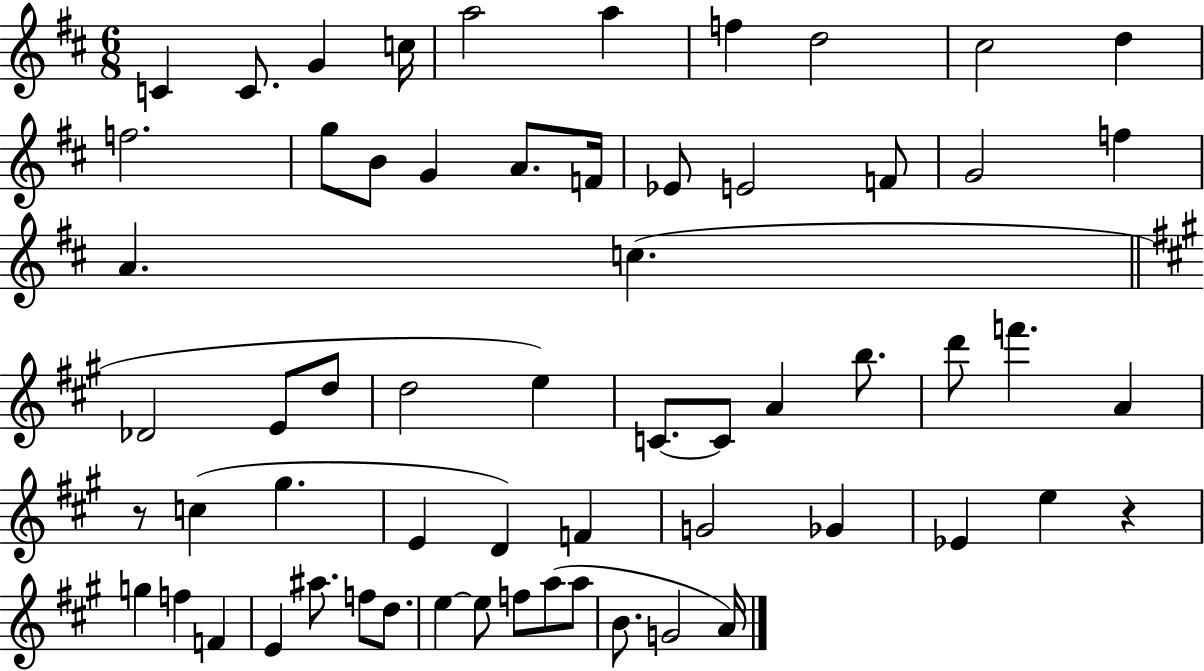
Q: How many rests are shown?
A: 2